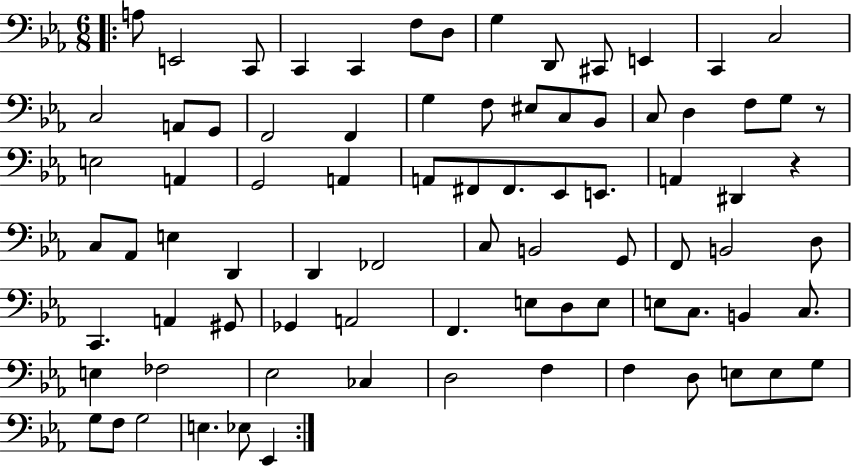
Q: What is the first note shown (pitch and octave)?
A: A3